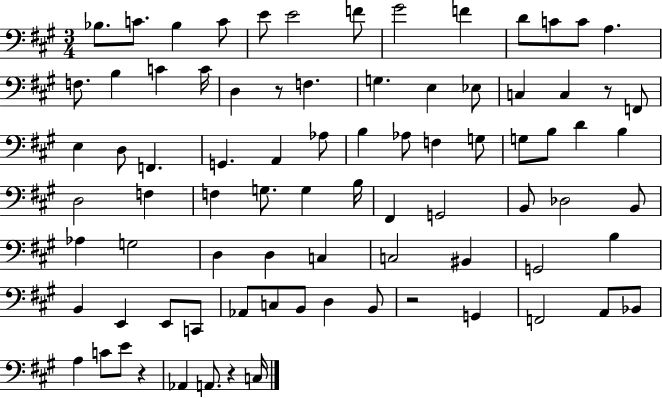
X:1
T:
M:3/4
L:1/8
K:A clef=bass
_B,3/2 =C3/2 _B,2 =C | E E4 =F | G4 =F2 | D =C =C A,3 |
=F,3/2 B,2 =C2 =C/2 | D,2 z =F,3 | =G,3 E,2 _E, | =C,2 =C,2 z =F,, |
E,2 D, =F,,3 | =G,,3 A,,2 _A, | B,2 _A, =F,2 =G, | =G, B, D2 B,2 |
D,4 =F,2 | =F,2 =G,3/2 =G,2 B,/2 | F,,2 =G,,4 | B,, _D,4 B,, |
_A,2 =G,4 | D,2 D,2 =C,2 | =C,4 ^B,,2 | =G,,4 B,2 |
B,,2 E,,2 E,, =C,, | _A,, =C, B,, D,2 B,, | z4 =G,,2 | =F,,4 A,, _B,, |
A,2 =C E z2 | _A,,2 =A,,3/2 z2 =C,/2 |]